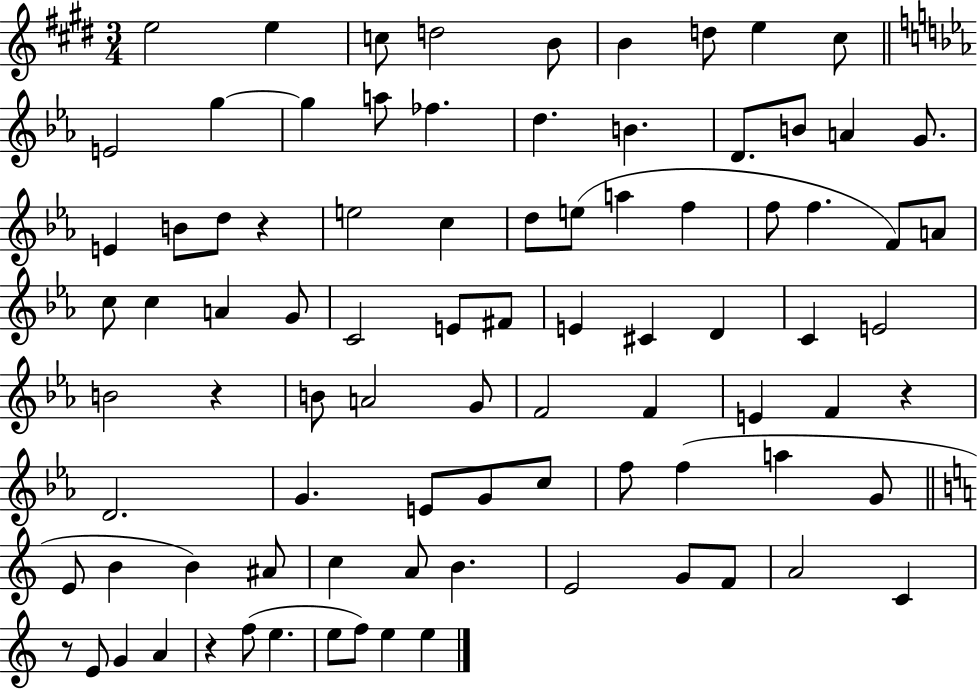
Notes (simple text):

E5/h E5/q C5/e D5/h B4/e B4/q D5/e E5/q C#5/e E4/h G5/q G5/q A5/e Fb5/q. D5/q. B4/q. D4/e. B4/e A4/q G4/e. E4/q B4/e D5/e R/q E5/h C5/q D5/e E5/e A5/q F5/q F5/e F5/q. F4/e A4/e C5/e C5/q A4/q G4/e C4/h E4/e F#4/e E4/q C#4/q D4/q C4/q E4/h B4/h R/q B4/e A4/h G4/e F4/h F4/q E4/q F4/q R/q D4/h. G4/q. E4/e G4/e C5/e F5/e F5/q A5/q G4/e E4/e B4/q B4/q A#4/e C5/q A4/e B4/q. E4/h G4/e F4/e A4/h C4/q R/e E4/e G4/q A4/q R/q F5/e E5/q. E5/e F5/e E5/q E5/q